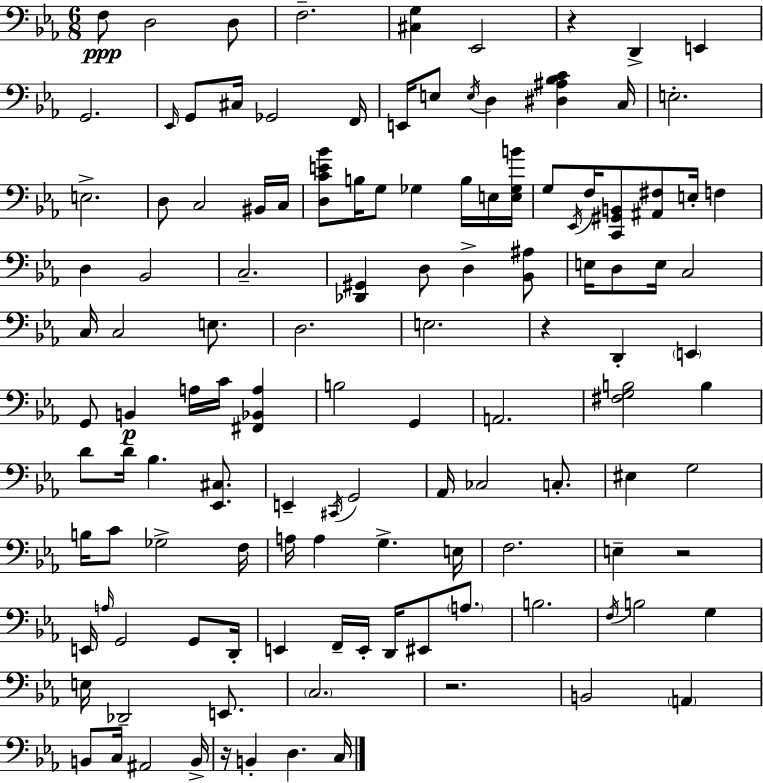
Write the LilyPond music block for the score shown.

{
  \clef bass
  \numericTimeSignature
  \time 6/8
  \key c \minor
  f8\ppp d2 d8 | f2.-- | <cis g>4 ees,2 | r4 d,4-> e,4 | \break g,2. | \grace { ees,16 } g,8 cis16 ges,2 f,16 | e,16 e8 \acciaccatura { e16 } d4 <dis ais bes c'>4 c16 | e2.-. | \break e2.-> | d8 c2 bis,16 c16 | <d c' e' bes'>8 b16 g8 ges4 b16 e16 <e ges b'>16 | g8 \acciaccatura { ees,16 } f16 <c, gis, b,>8 <ais, fis>8 e16-. f4 | \break d4 bes,2 | c2.-- | <des, gis,>4 d8 d4-> <bes, ais>8 | e16 d8 e16 c2 | \break c16 c2 e8. | d2. | e2. | r4 d,4-. \parenthesize e,4 | \break g,8 b,4\p a16 c'16 <fis, bes, a>4 | b2 g,4 | a,2. | <fis g b>2 b4 | \break d'8 d'16-- bes4. <ees, cis>8. | e,4-- \acciaccatura { cis,16 } g,2 | aes,16 ces2 c8.-. | eis4 g2 | \break b16 c'8 ges2-> f16 | a16 a4 g4.-> e16 | f2. | e4-- r2 | \break e,16 \grace { a16 } g,2 g,8 d,16-. | e,4 f,16-- e,16-. d,16 eis,8 \parenthesize a8. | b2. | \acciaccatura { f16 } b2 g4 | \break e16 des,2-- e,8. | \parenthesize c2. | r2. | b,2 \parenthesize a,4 | \break b,8 c16 ais,2 b,16-> | r16 b,4-. d4. c16 | \bar "|."
}